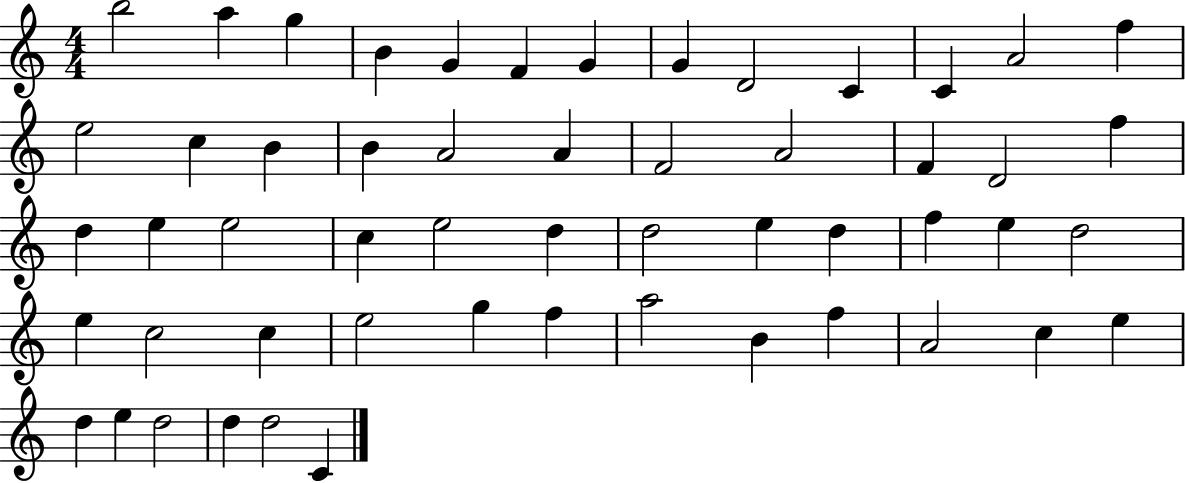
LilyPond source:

{
  \clef treble
  \numericTimeSignature
  \time 4/4
  \key c \major
  b''2 a''4 g''4 | b'4 g'4 f'4 g'4 | g'4 d'2 c'4 | c'4 a'2 f''4 | \break e''2 c''4 b'4 | b'4 a'2 a'4 | f'2 a'2 | f'4 d'2 f''4 | \break d''4 e''4 e''2 | c''4 e''2 d''4 | d''2 e''4 d''4 | f''4 e''4 d''2 | \break e''4 c''2 c''4 | e''2 g''4 f''4 | a''2 b'4 f''4 | a'2 c''4 e''4 | \break d''4 e''4 d''2 | d''4 d''2 c'4 | \bar "|."
}